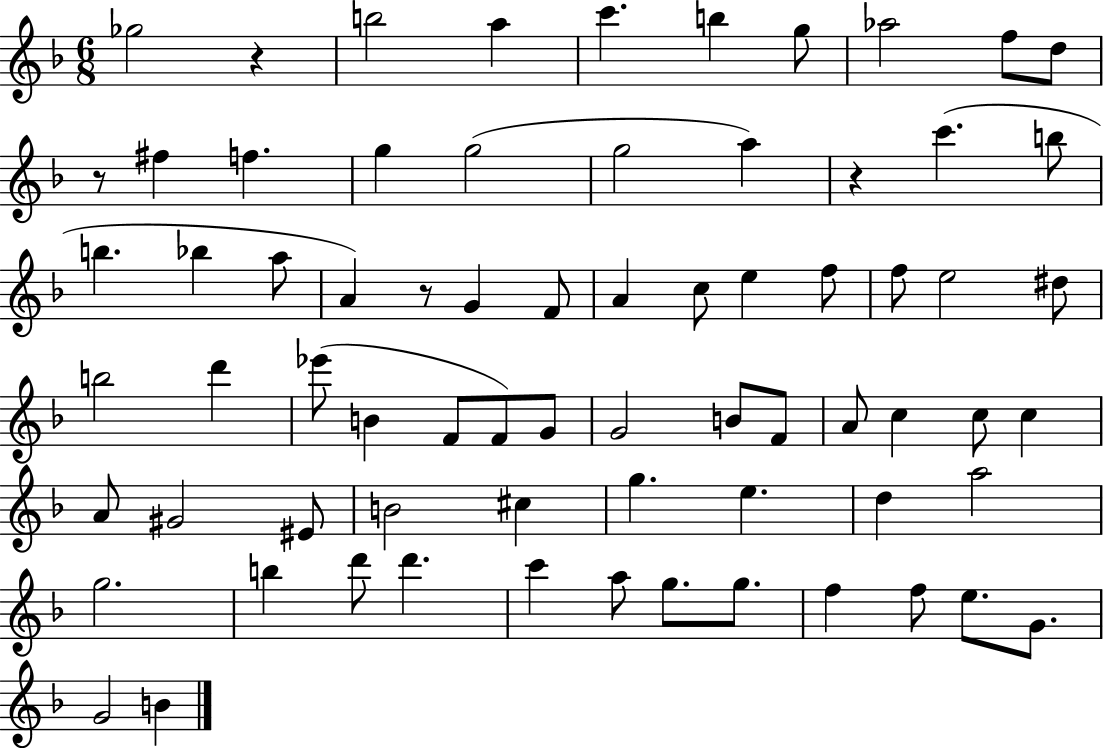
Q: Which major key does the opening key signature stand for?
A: F major